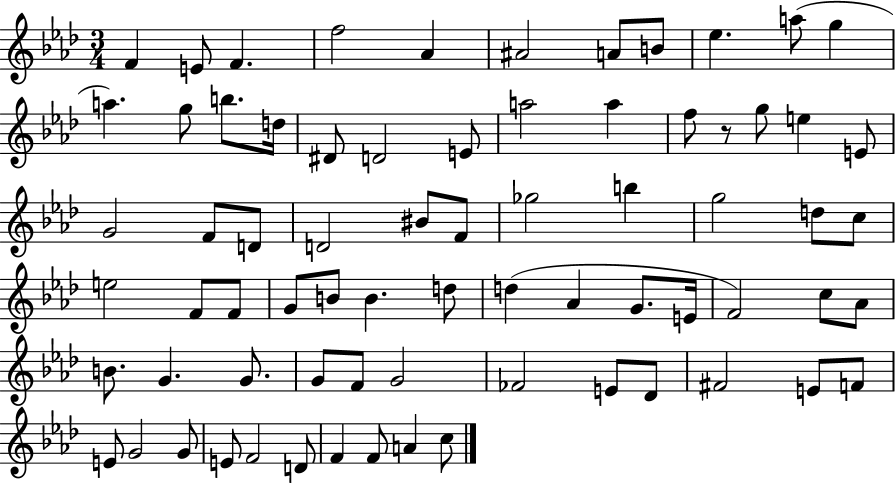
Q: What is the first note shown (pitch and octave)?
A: F4